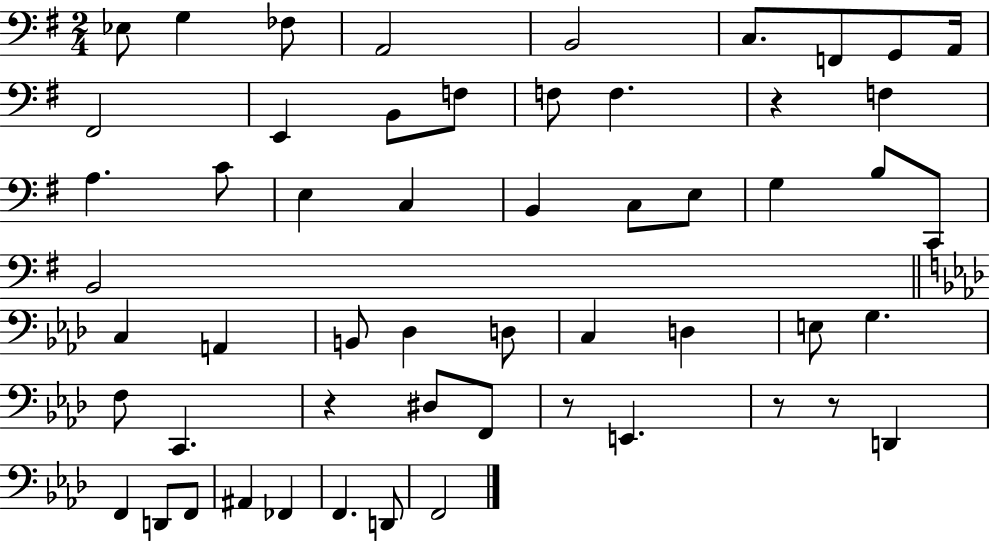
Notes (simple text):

Eb3/e G3/q Fb3/e A2/h B2/h C3/e. F2/e G2/e A2/s F#2/h E2/q B2/e F3/e F3/e F3/q. R/q F3/q A3/q. C4/e E3/q C3/q B2/q C3/e E3/e G3/q B3/e C2/e B2/h C3/q A2/q B2/e Db3/q D3/e C3/q D3/q E3/e G3/q. F3/e C2/q. R/q D#3/e F2/e R/e E2/q. R/e R/e D2/q F2/q D2/e F2/e A#2/q Fb2/q F2/q. D2/e F2/h